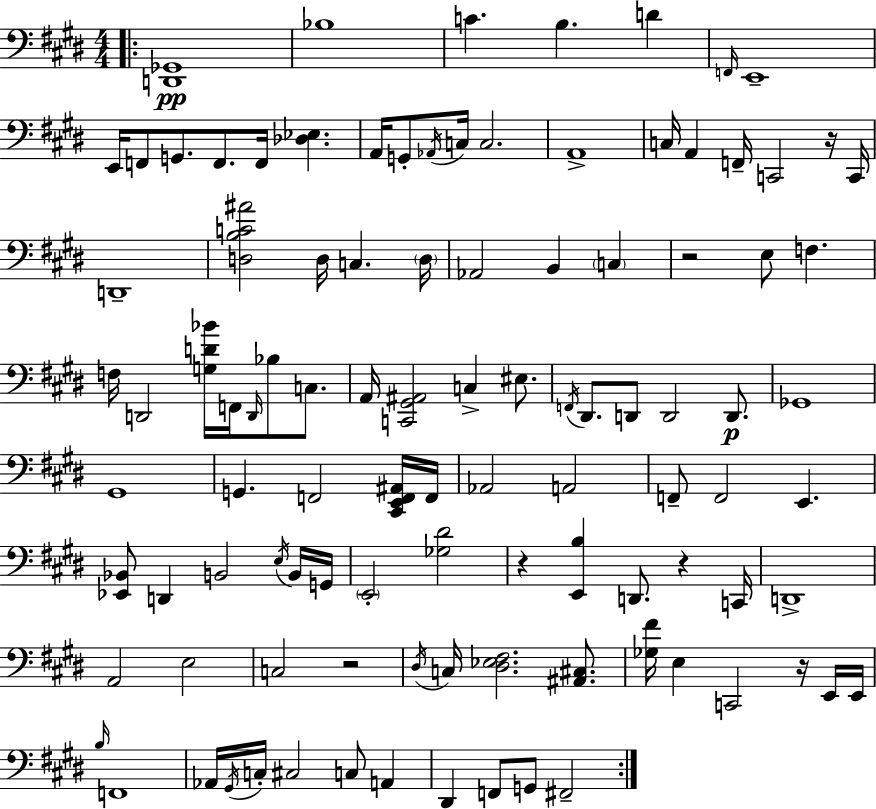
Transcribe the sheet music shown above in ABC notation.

X:1
T:
M:4/4
L:1/8
K:E clef=bass
|: !pp![=D,,_G,,]8 | _B,8 | =C3 B,3 =D2 | {=F,,/2} !tenuto!E,,8 |
E,,/2 =F,, =G,,3/2 =F,,3/2 =F,,/2 [_D,_E,]3 | A,,/2 .=G,, {/_A,,/2} =C,/2 =C,6 | !accent!A,,8 | =C,/2 A,,2 !tenuto!=F,,/2 =C,,4 z/2 =C,,/2 |
!tenuto!=D,,8 | [=D,B,=C^A]4 =D,/2 =C,3 =D,/2 | _A,,4 B,,2 =C,2 | z4 E, =F,3 |
=F,/2 =D,,4 [=G,=D_B]/2 =F,,/2 {=D,,/2} _B, =C,3/2 | A,,/2 [=C,,G,,^A,,]4 !accent!=C,2 ^E,3/2 | {/=F,,/2} D,,3/2 =D,, =D,,4 !p!=D,,3/2 | _G,,8 |
G,,8 | =G,,3 =F,,4 [C,,E,,=F,,^A,,]/2 =F,,/2 | _A,,4 =A,,4 | !tenuto!=F,, =F,,4 E,,3 |
[_E,,_B,,] =D,,2 =B,,4 {/=E,/2} =B,,/2 =G,,/2 | .E,,4 [_G,D]4 | z2 [E,,B,]2 =D,,3/2 z2 =C,,/2 | !accent!=D,,8 |
A,,4 E,4 | =C,4 z4 | {/D,/2} =C,/2 [D,_E,F,]6 [^A,,^C,]3/2 | [_G,F]/2 E,2 =C,,4 z/2 E,,/2 E,,/2 |
{B,/2} =F,,8 | _A,,/2 {/G,,/2} .=C,/2 ^C,4 =C, =A,,2 | D,,2 =F,, =G,, !tenuto!^F,,4 :|